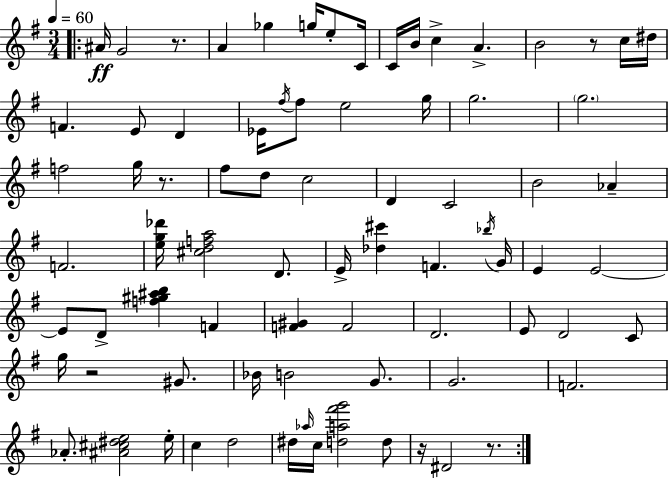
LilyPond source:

{
  \clef treble
  \numericTimeSignature
  \time 3/4
  \key e \minor
  \tempo 4 = 60
  \repeat volta 2 { \bar ".|:" ais'16\ff g'2 r8. | a'4 ges''4 g''16 e''8-. c'16 | c'16 b'16 c''4-> a'4.-> | b'2 r8 c''16 dis''16 | \break f'4. e'8 d'4 | ees'16 \acciaccatura { fis''16 } fis''8 e''2 g''16 | g''2. | \parenthesize g''2. | \break f''2 g''16 r8. | fis''8 d''8 c''2 | d'4 c'2 | b'2 aes'4-- | \break f'2. | <e'' g'' des'''>16 <cis'' d'' f'' a''>2 d'8. | e'16-> <des'' cis'''>4 f'4. \acciaccatura { bes''16 } g'16 | e'4 e'2~ | \break e'8 d'8-> <f'' gis'' ais'' b''>4 f'4 | <f' gis'>4 f'2 | d'2. | e'8 d'2 c'8 | \break g''16 r2 gis'8. | bes'16 b'2 g'8. | g'2. | f'2. | \break aes'8.-. <ais' cis'' dis'' e''>2 e''16-. | c''4 d''2 | dis''16 \grace { aes''16 } c''16 <d'' a'' fis''' g'''>2 d''8 | r16 dis'2 r8. | \break }
}